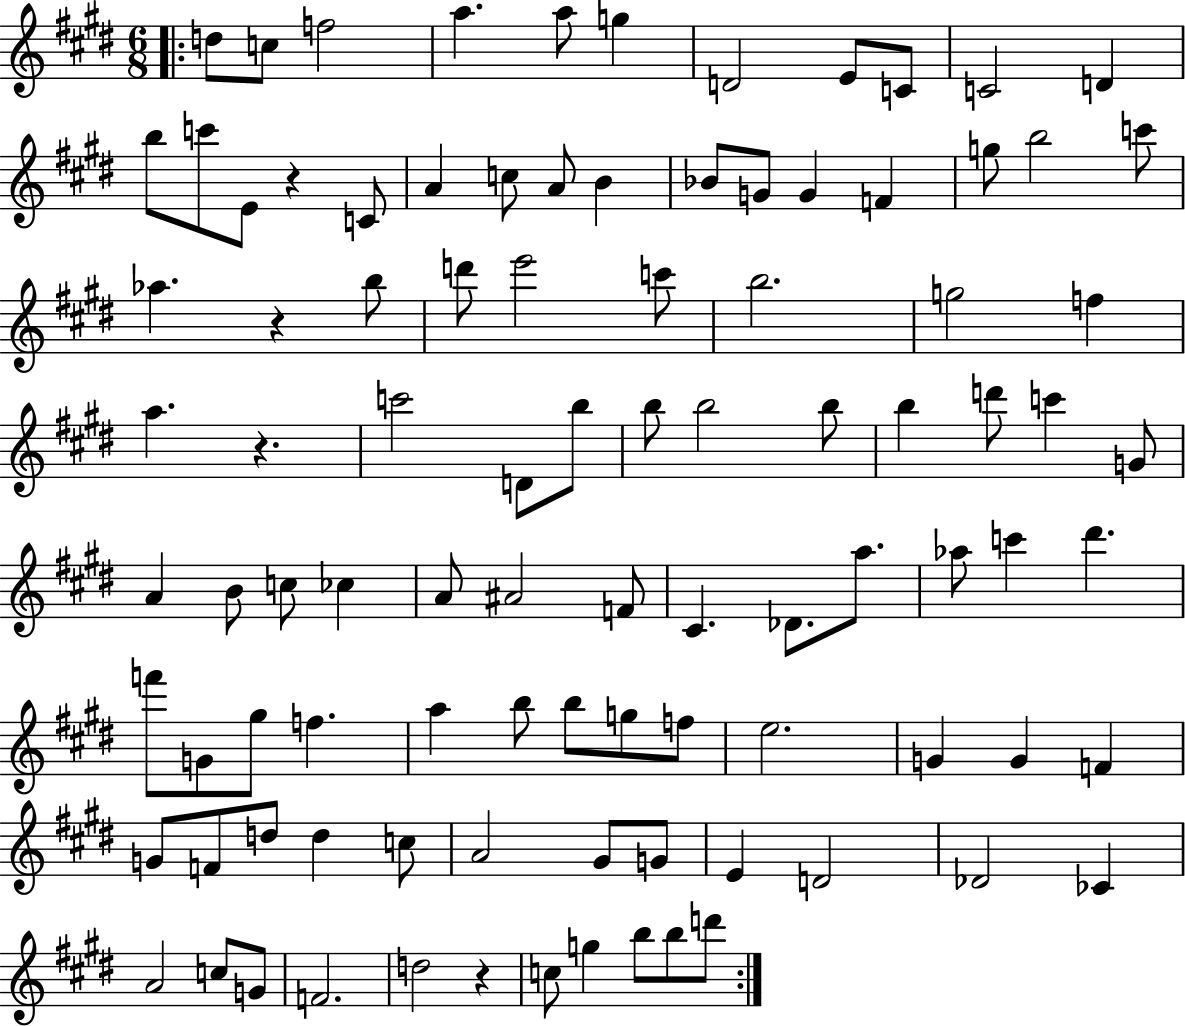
{
  \clef treble
  \numericTimeSignature
  \time 6/8
  \key e \major
  \repeat volta 2 { \bar ".|:" d''8 c''8 f''2 | a''4. a''8 g''4 | d'2 e'8 c'8 | c'2 d'4 | \break b''8 c'''8 e'8 r4 c'8 | a'4 c''8 a'8 b'4 | bes'8 g'8 g'4 f'4 | g''8 b''2 c'''8 | \break aes''4. r4 b''8 | d'''8 e'''2 c'''8 | b''2. | g''2 f''4 | \break a''4. r4. | c'''2 d'8 b''8 | b''8 b''2 b''8 | b''4 d'''8 c'''4 g'8 | \break a'4 b'8 c''8 ces''4 | a'8 ais'2 f'8 | cis'4. des'8. a''8. | aes''8 c'''4 dis'''4. | \break f'''8 g'8 gis''8 f''4. | a''4 b''8 b''8 g''8 f''8 | e''2. | g'4 g'4 f'4 | \break g'8 f'8 d''8 d''4 c''8 | a'2 gis'8 g'8 | e'4 d'2 | des'2 ces'4 | \break a'2 c''8 g'8 | f'2. | d''2 r4 | c''8 g''4 b''8 b''8 d'''8 | \break }
}